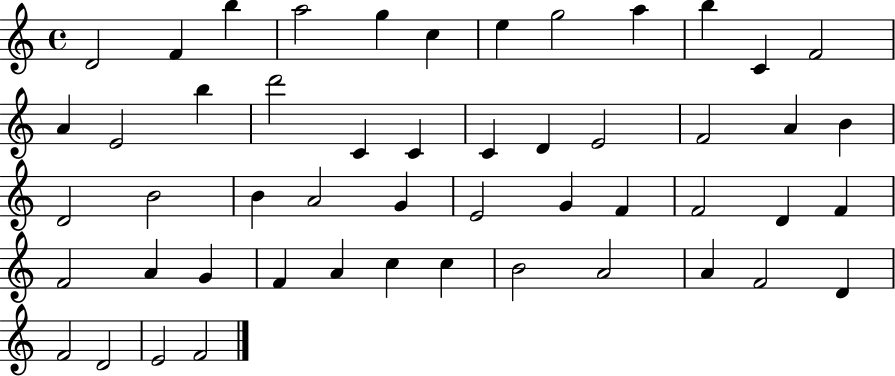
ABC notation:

X:1
T:
M:C
L:1/8
K:C
D4 F2 b2 | a4 g2 c2 | e2 g4 a2 | b2 C2 F4 |
A2 E4 b2 | d'4 C2 C2 | C2 D2 E4 | F4 A2 B2 |
D4 B4 | B2 A4 G2 | E4 G2 F2 | F4 D2 F2 |
F4 A2 G2 | F2 A2 c2 c2 | B4 A4 | A2 F4 D2 |
F4 D4 | E4 F4 |]